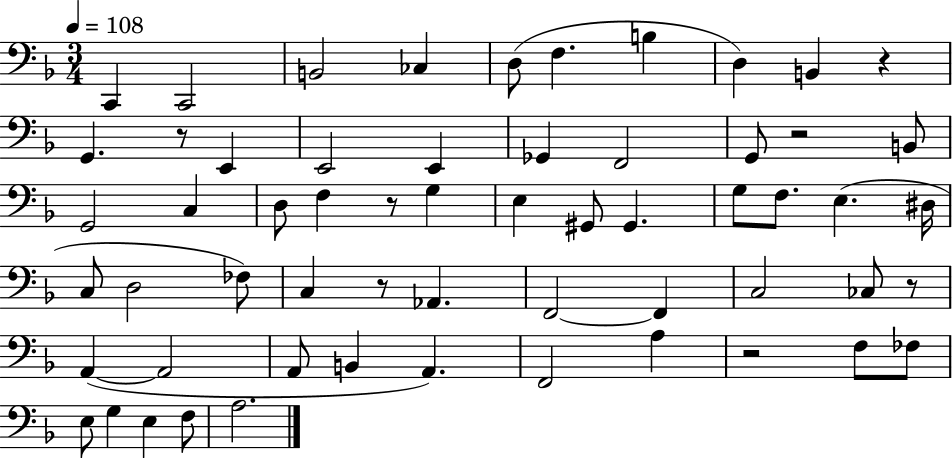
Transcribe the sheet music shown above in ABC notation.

X:1
T:
M:3/4
L:1/8
Q:1/4=108
K:F clef=bass
C,,2 C,,4 | =B,,4 _C,2 | (D, F,3 =B,2 | D,2) =B,,2 z2 |
G,,3 z E,,2 | E,,4 E,,2 | _G,,2 F,,4 | G,, z4 =B,, |
G,,4 C,2 | D, F,2 z G,2 | E,2 ^G,, ^G,,3 | G, F,3/2 (E,3 ^D,/2 |
C, D,4 _F,) | C,2 z _A,,3 | F,,4- F,,2 | C,4 _C, z |
(A,,2- A,,4 | A,, =B,,2 A,,3) | F,,4 A,2 | z4 F, _F, |
E, G,2 E,2 F, | A,6 |]